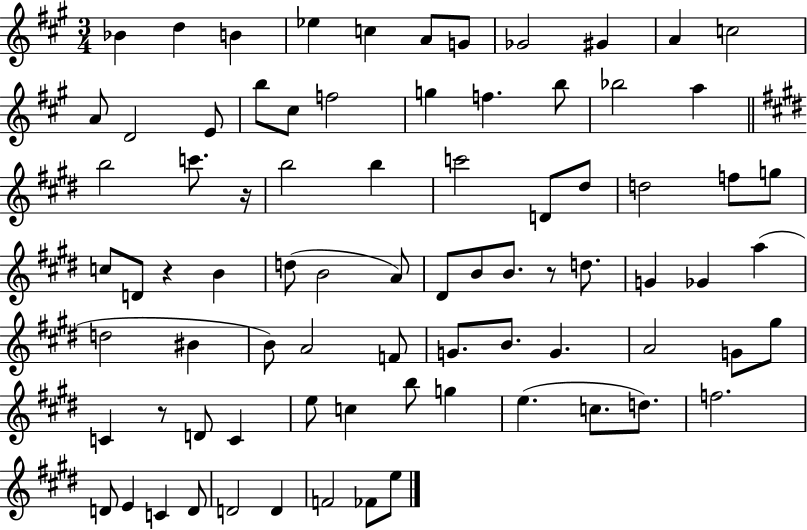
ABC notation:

X:1
T:
M:3/4
L:1/8
K:A
_B2 d2 =B2 | _e2 =c2 A =G | _G4 ^G2 | A2 =c4 |
A D4 E | b c =f4 | =g2 =f3 b | _b4 a2 ||
K:E
b4 =c'3/2 z/2 | b4 b2 | =c'4 =D ^d | =d4 =f =g |
=c =D z2 B2 | (=d B4 A) | D B B3/2 z =d3/2 | =G2 _G2 (a2 |
=d4 ^B2 | B) A4 =F | =G3/2 B3/2 =G3 | A4 =G ^g |
=C2 z =D =C2 | e =c2 b =g2 | (e3 =c3/2 =d3/2) | =f6 |
=D E2 =C2 =D | =D4 =D2 | =F4 _F e |]